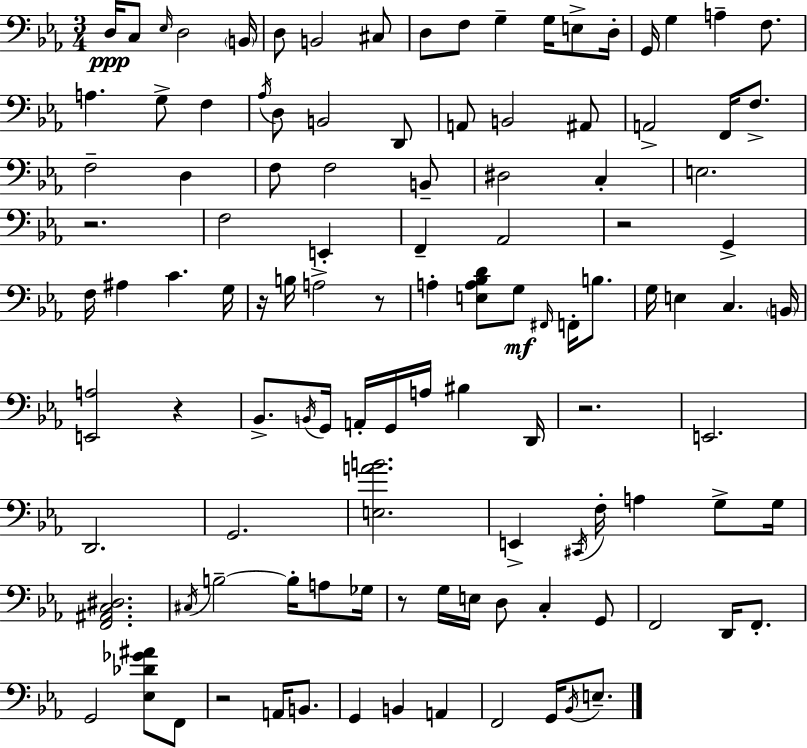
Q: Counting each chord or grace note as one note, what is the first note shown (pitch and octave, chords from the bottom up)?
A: D3